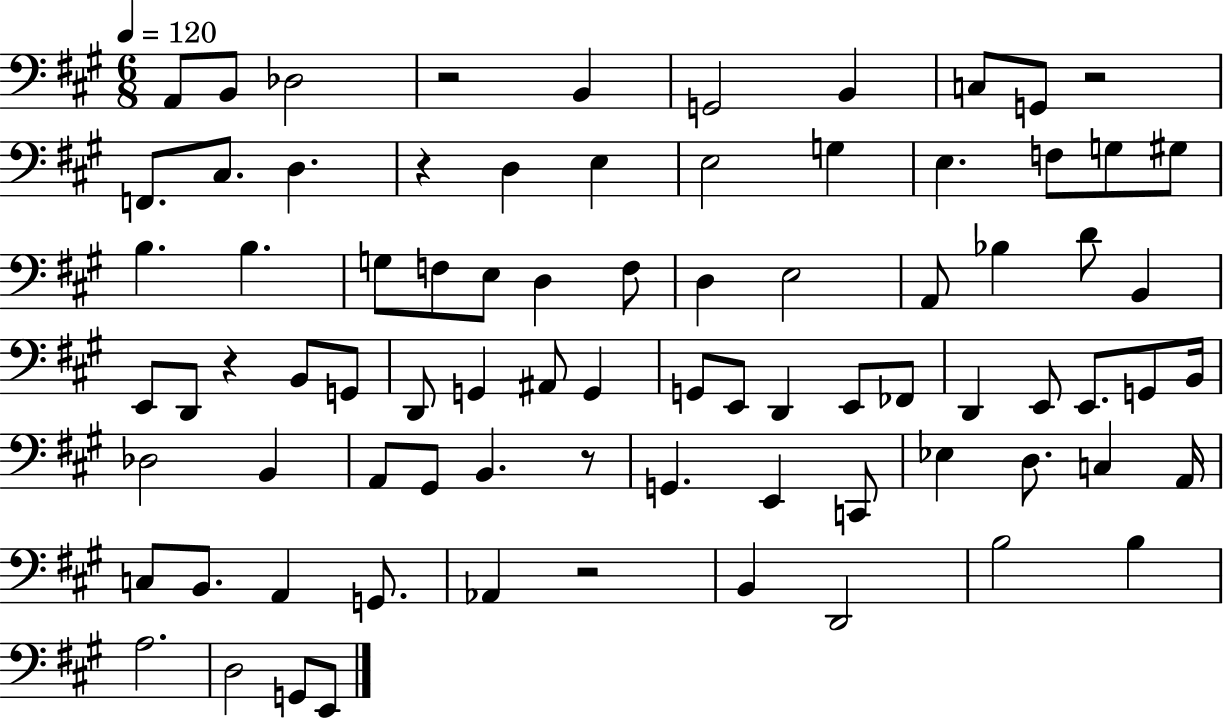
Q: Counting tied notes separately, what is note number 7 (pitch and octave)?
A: C3